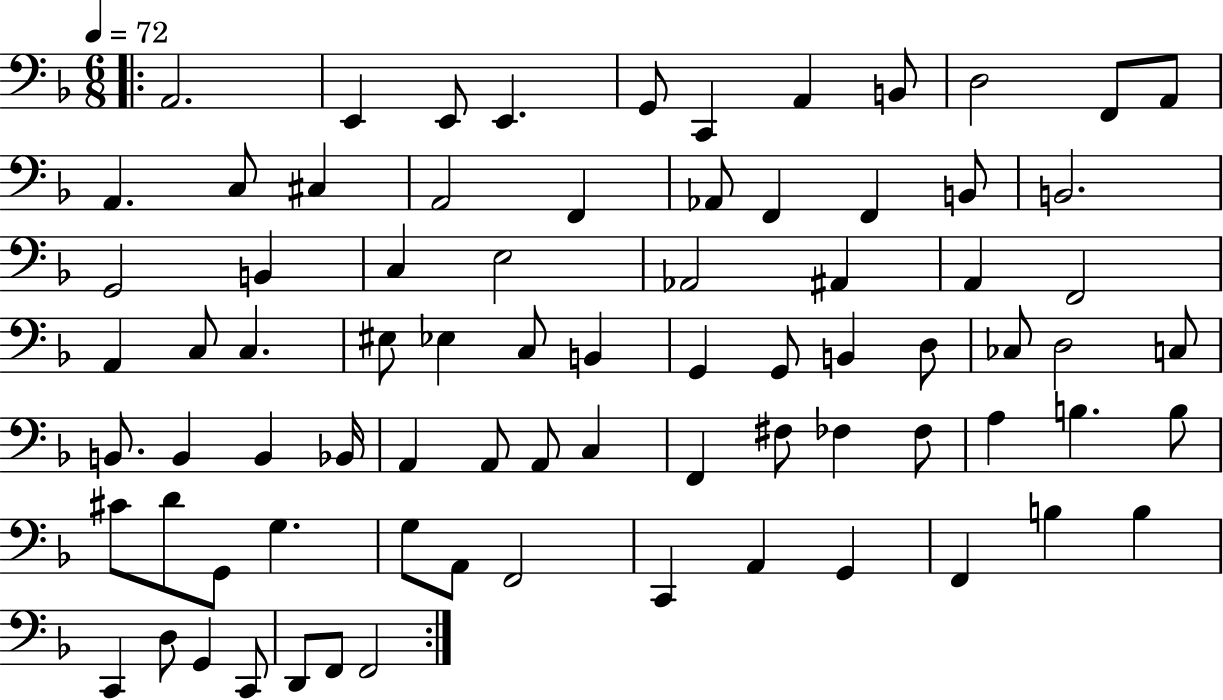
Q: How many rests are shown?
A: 0